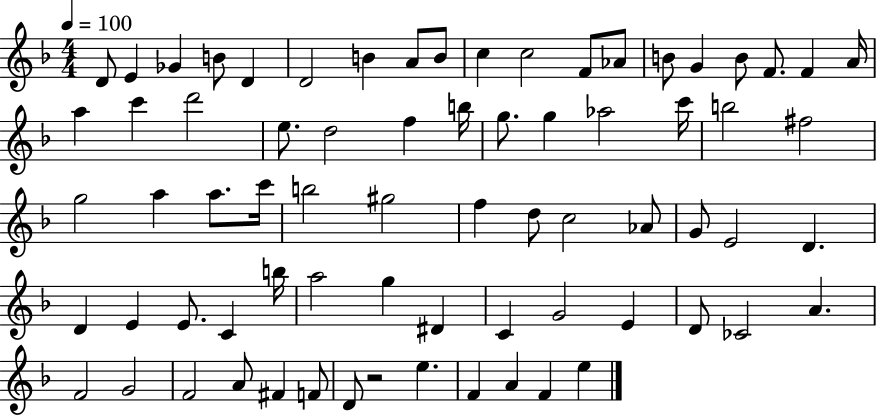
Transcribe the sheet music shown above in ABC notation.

X:1
T:
M:4/4
L:1/8
Q:1/4=100
K:F
D E2 _G2 =B D2 | D4 =B2 A =B | c2 c4 F _A | =B G2 =B F3/2 F2 A/2 |
a2 c'2 d'4 | e3/2 d4 f2 =b/2 | g3/2 g2 _a4 c'/2 | =b4 ^f4 |
g4 a2 a3/2 c'/2 | =b4 ^g4 | f2 d c4 _A | G E4 D3 |
D2 E2 E3/2 C2 =b/2 | a4 g2 ^D2 | C2 G4 E2 | D _C4 A3 |
F4 G4 | F4 A ^F2 =F | D z4 e3 | F2 A2 F2 e2 |]